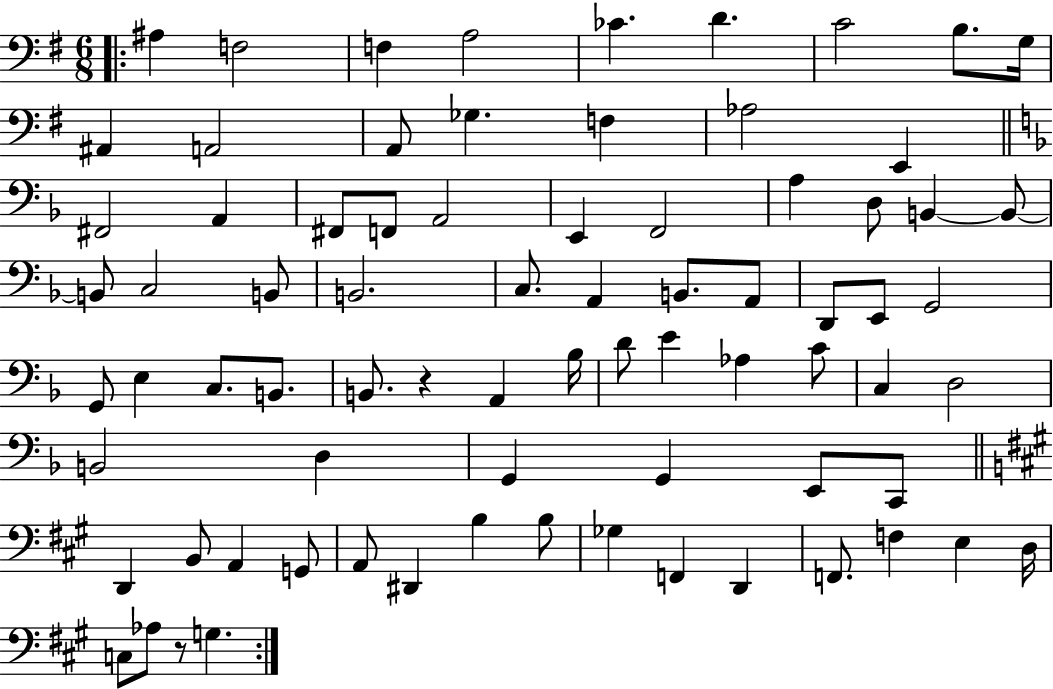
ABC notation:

X:1
T:
M:6/8
L:1/8
K:G clef=bass
|: ^A,2 =F,4 | =F,2 A,4 | _C3 D3 | C4 B,3/2 G,/2 |
^A,,2 =A,,4 | A,, _G,3 =F,2 | _A,4 E,,2 ||
K:Dm clef=bass
^F,,4 A,,2 | ^F,, =F,, A,,4 | E,,2 F,,4 | A,2 D, =B,,2- =B,,- |
=B,, C,4 =B,, | =B,,6 | C,3/2 A,,2 =B,,3/2 A,, | D,, E,, G,,4 |
G,, E,2 C,3/2 =B,,3/2 | =B,,3/2 z2 A,,2 _B,/2 | D E2 _A,2 C | C,2 D,4 |
=B,,4 D,2 | G,,2 G,,2 E,, C,, ||
K:A clef=bass
D,,2 B,, A,,2 =G,, | A,, ^D,,2 B,2 B, | _G,2 =F,,2 D,,2 | =F,,3/2 =F,2 E,2 D,/2 |
=C, _A, z =G,3 :|